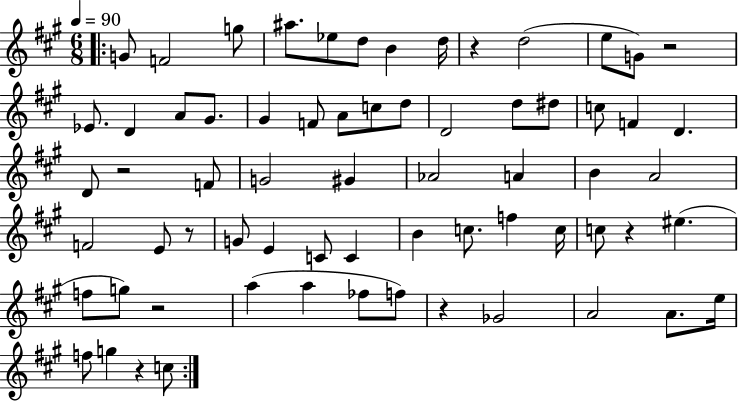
G4/e F4/h G5/e A#5/e. Eb5/e D5/e B4/q D5/s R/q D5/h E5/e G4/e R/h Eb4/e. D4/q A4/e G#4/e. G#4/q F4/e A4/e C5/e D5/e D4/h D5/e D#5/e C5/e F4/q D4/q. D4/e R/h F4/e G4/h G#4/q Ab4/h A4/q B4/q A4/h F4/h E4/e R/e G4/e E4/q C4/e C4/q B4/q C5/e. F5/q C5/s C5/e R/q E#5/q. F5/e G5/e R/h A5/q A5/q Fb5/e F5/e R/q Gb4/h A4/h A4/e. E5/s F5/e G5/q R/q C5/e